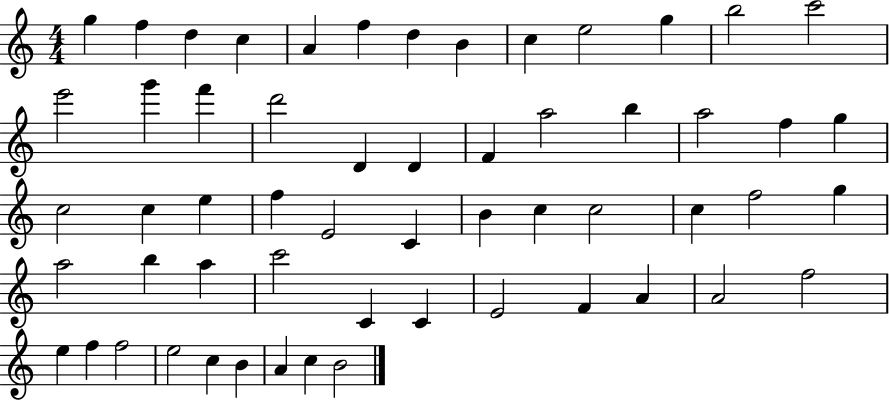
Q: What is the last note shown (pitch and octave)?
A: B4